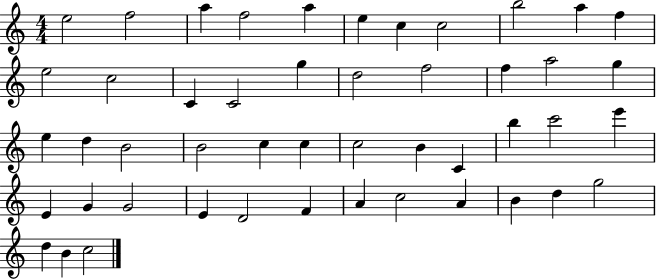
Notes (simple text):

E5/h F5/h A5/q F5/h A5/q E5/q C5/q C5/h B5/h A5/q F5/q E5/h C5/h C4/q C4/h G5/q D5/h F5/h F5/q A5/h G5/q E5/q D5/q B4/h B4/h C5/q C5/q C5/h B4/q C4/q B5/q C6/h E6/q E4/q G4/q G4/h E4/q D4/h F4/q A4/q C5/h A4/q B4/q D5/q G5/h D5/q B4/q C5/h